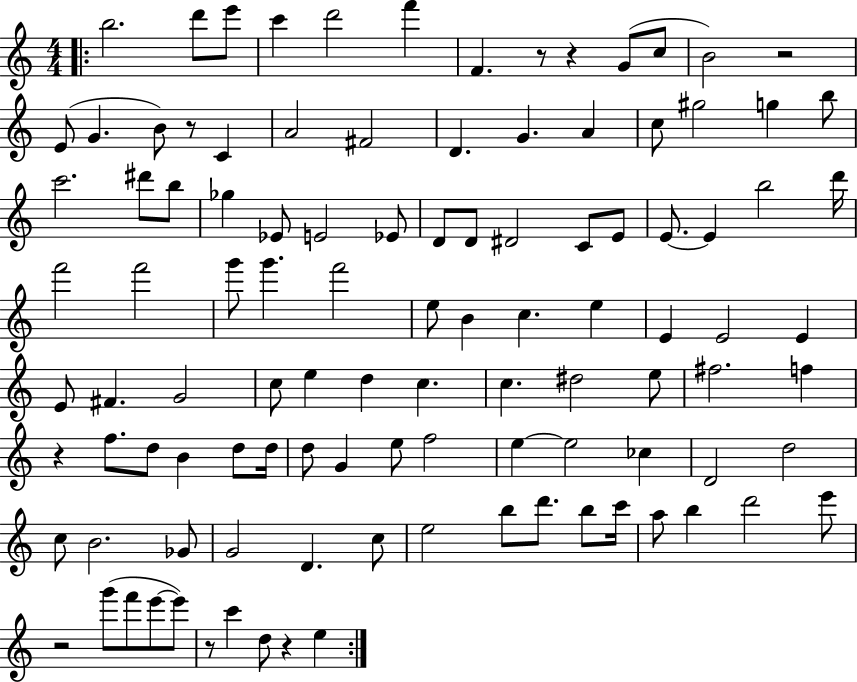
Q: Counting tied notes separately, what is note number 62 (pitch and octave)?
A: F#5